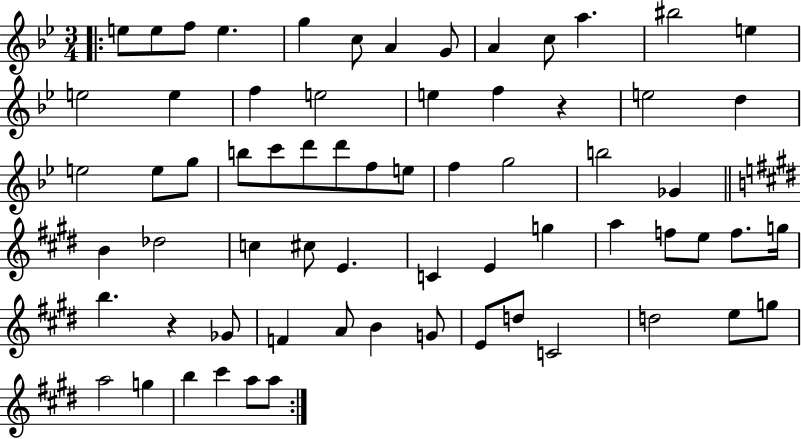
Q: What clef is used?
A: treble